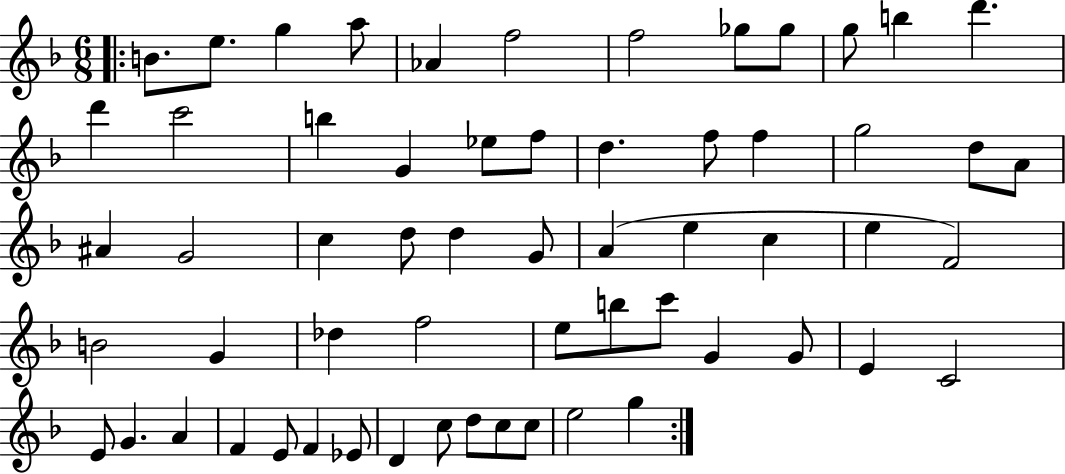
{
  \clef treble
  \numericTimeSignature
  \time 6/8
  \key f \major
  \repeat volta 2 { \bar ".|:" b'8. e''8. g''4 a''8 | aes'4 f''2 | f''2 ges''8 ges''8 | g''8 b''4 d'''4. | \break d'''4 c'''2 | b''4 g'4 ees''8 f''8 | d''4. f''8 f''4 | g''2 d''8 a'8 | \break ais'4 g'2 | c''4 d''8 d''4 g'8 | a'4( e''4 c''4 | e''4 f'2) | \break b'2 g'4 | des''4 f''2 | e''8 b''8 c'''8 g'4 g'8 | e'4 c'2 | \break e'8 g'4. a'4 | f'4 e'8 f'4 ees'8 | d'4 c''8 d''8 c''8 c''8 | e''2 g''4 | \break }
}